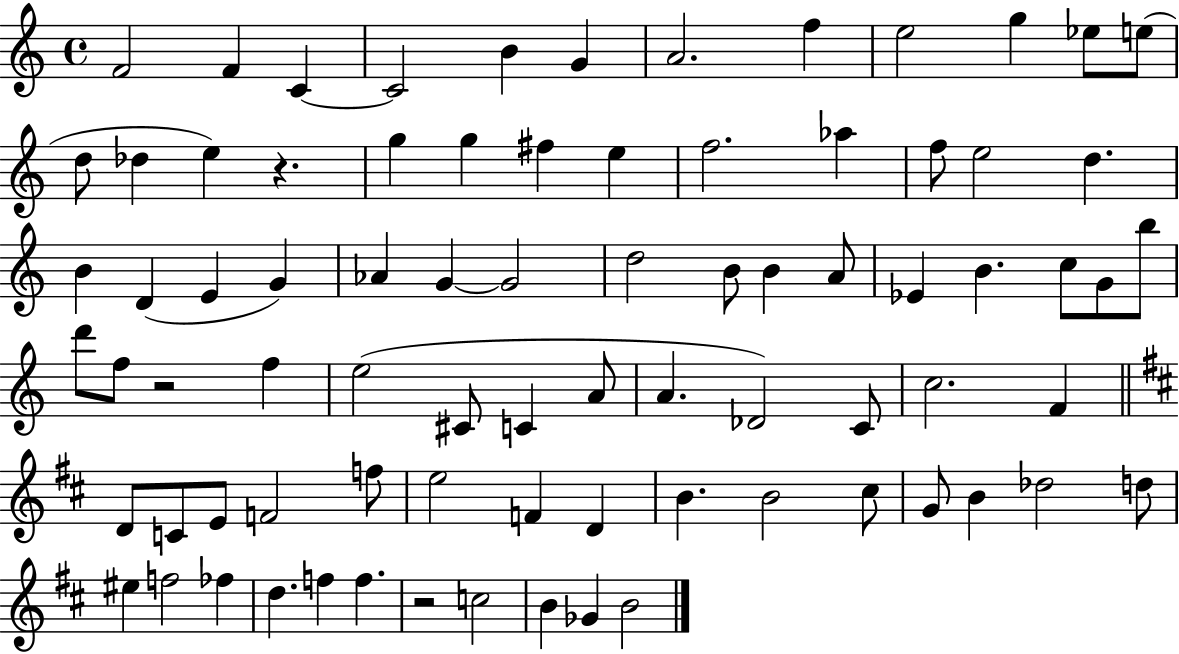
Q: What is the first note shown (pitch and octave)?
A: F4